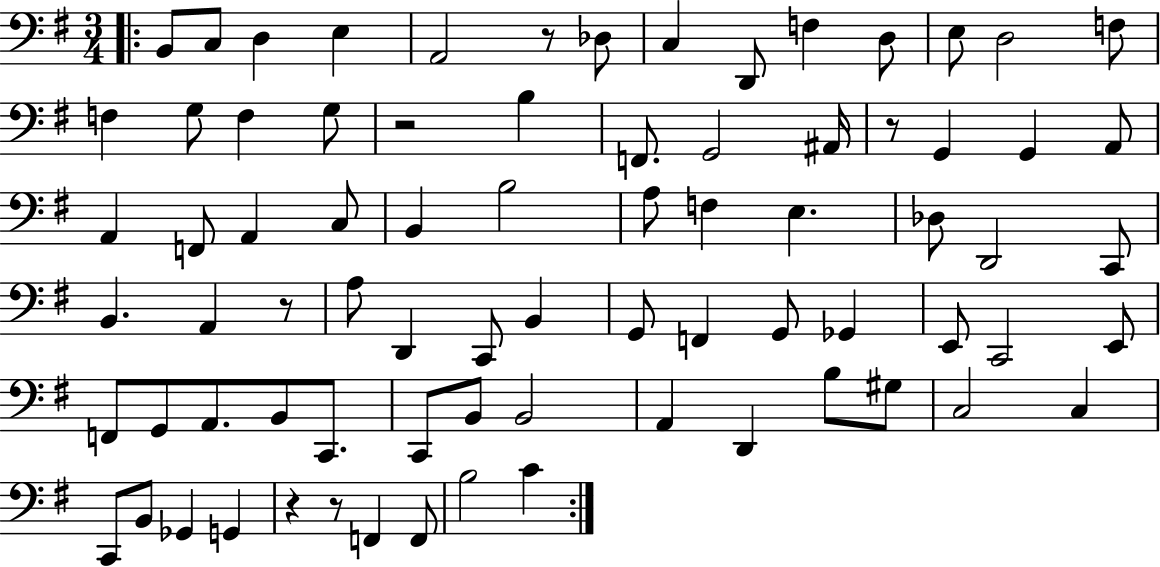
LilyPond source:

{
  \clef bass
  \numericTimeSignature
  \time 3/4
  \key g \major
  \repeat volta 2 { \bar ".|:" b,8 c8 d4 e4 | a,2 r8 des8 | c4 d,8 f4 d8 | e8 d2 f8 | \break f4 g8 f4 g8 | r2 b4 | f,8. g,2 ais,16 | r8 g,4 g,4 a,8 | \break a,4 f,8 a,4 c8 | b,4 b2 | a8 f4 e4. | des8 d,2 c,8 | \break b,4. a,4 r8 | a8 d,4 c,8 b,4 | g,8 f,4 g,8 ges,4 | e,8 c,2 e,8 | \break f,8 g,8 a,8. b,8 c,8. | c,8 b,8 b,2 | a,4 d,4 b8 gis8 | c2 c4 | \break c,8 b,8 ges,4 g,4 | r4 r8 f,4 f,8 | b2 c'4 | }
}